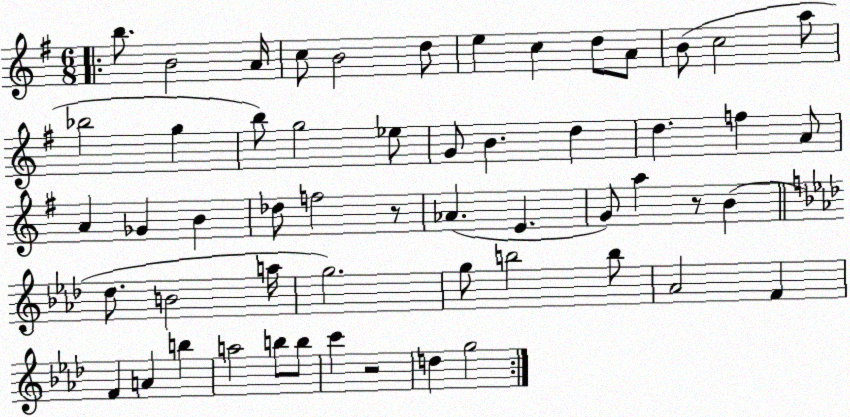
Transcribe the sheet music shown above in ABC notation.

X:1
T:
M:6/8
L:1/8
K:G
|: b3/2 B4 A/2 | c B4 d | e2 c2 d A | (B c4 a |
_b4 g2 | b) g4 _e | G B3 d2 | d3 =f2 A |
A2 _G2 B2 | _d =f4 z | (_A3 E3 | G) a2 z (B2 ||
K:Ab
d3/2 =B4 =a/2 | g6) | g =b4 =b | A4 F2 |
F2 =A2 =b2 | =a4 =b =b | c'2 z4 | =d2 g4 :|